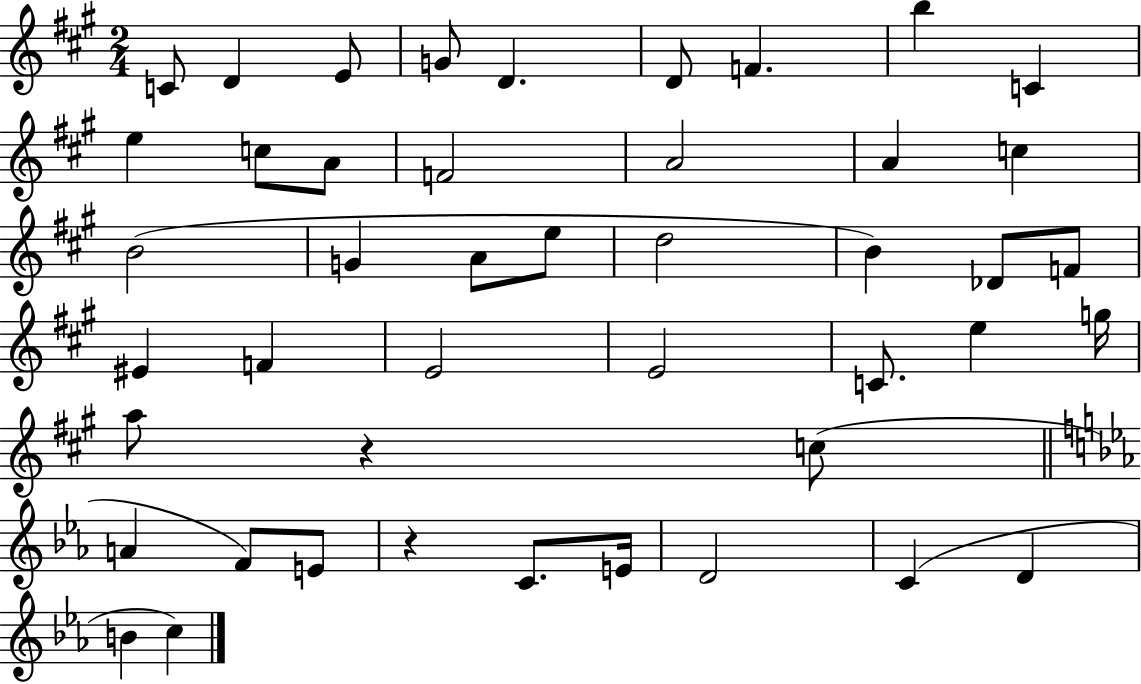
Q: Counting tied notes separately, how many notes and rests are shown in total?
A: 45